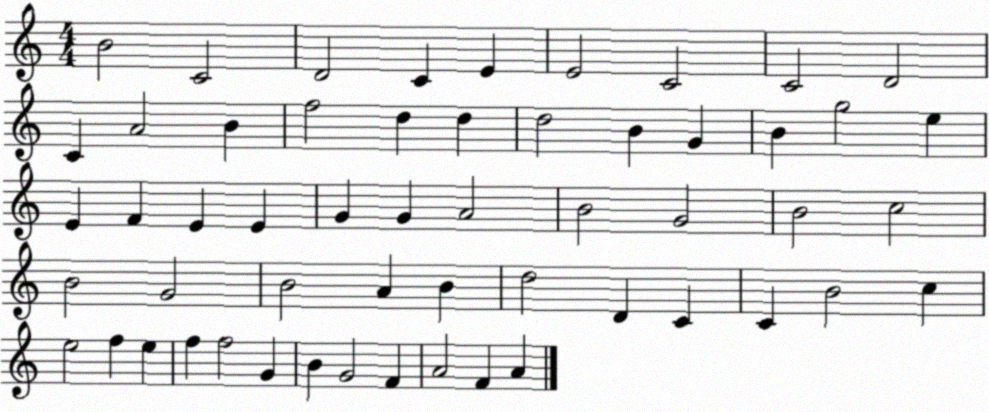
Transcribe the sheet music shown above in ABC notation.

X:1
T:
M:4/4
L:1/8
K:C
B4 C4 | D4 C2 E2 | E4 C4 | C4 D4 |
C2 A4 B2 | f4 d2 d2 | d4 B2 G2 | B2 g4 e2 |
E2 F2 E2 E2 | G2 G2 A4 | B4 G4 | B4 c4 |
B4 G4 | B4 A2 B2 | d4 D2 C2 | C2 B4 c2 |
e4 f2 e2 | f2 f4 G2 | B2 G4 F2 | A4 F2 A2 |]